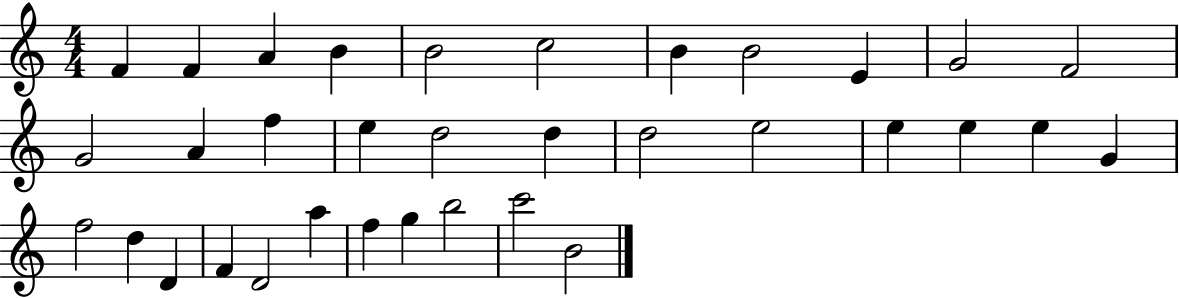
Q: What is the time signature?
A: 4/4